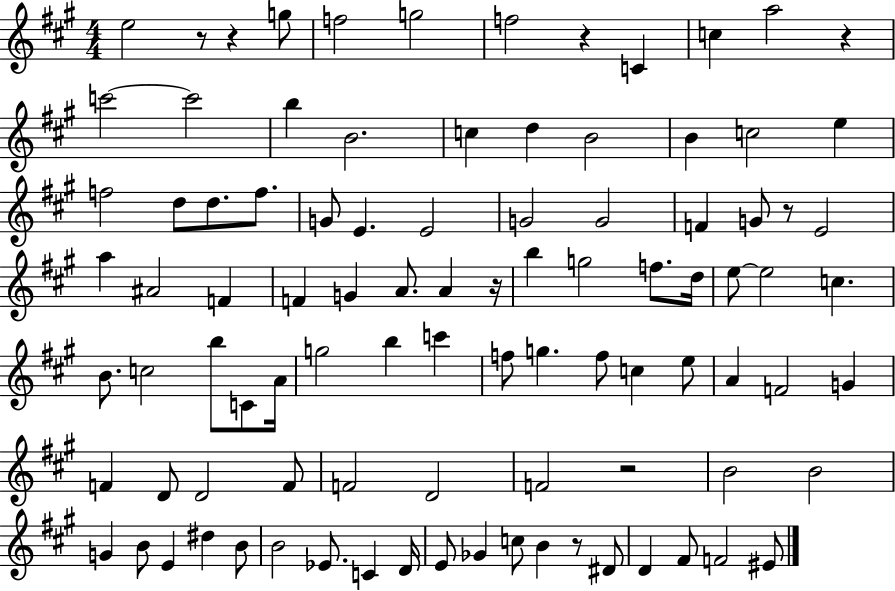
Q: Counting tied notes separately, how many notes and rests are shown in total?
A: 95